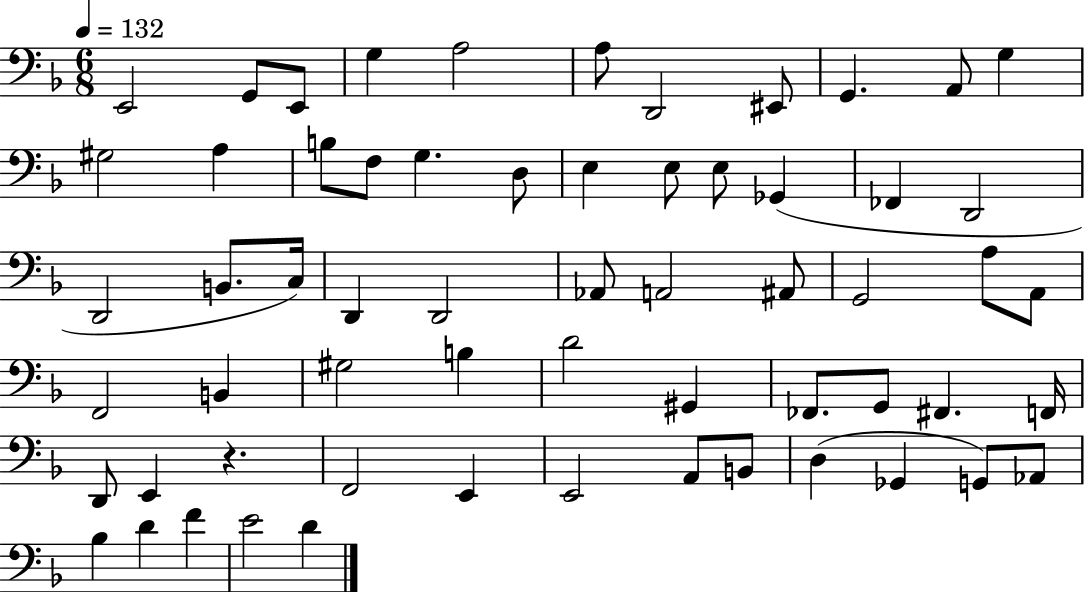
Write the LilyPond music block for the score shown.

{
  \clef bass
  \numericTimeSignature
  \time 6/8
  \key f \major
  \tempo 4 = 132
  e,2 g,8 e,8 | g4 a2 | a8 d,2 eis,8 | g,4. a,8 g4 | \break gis2 a4 | b8 f8 g4. d8 | e4 e8 e8 ges,4( | fes,4 d,2 | \break d,2 b,8. c16) | d,4 d,2 | aes,8 a,2 ais,8 | g,2 a8 a,8 | \break f,2 b,4 | gis2 b4 | d'2 gis,4 | fes,8. g,8 fis,4. f,16 | \break d,8 e,4 r4. | f,2 e,4 | e,2 a,8 b,8 | d4( ges,4 g,8) aes,8 | \break bes4 d'4 f'4 | e'2 d'4 | \bar "|."
}